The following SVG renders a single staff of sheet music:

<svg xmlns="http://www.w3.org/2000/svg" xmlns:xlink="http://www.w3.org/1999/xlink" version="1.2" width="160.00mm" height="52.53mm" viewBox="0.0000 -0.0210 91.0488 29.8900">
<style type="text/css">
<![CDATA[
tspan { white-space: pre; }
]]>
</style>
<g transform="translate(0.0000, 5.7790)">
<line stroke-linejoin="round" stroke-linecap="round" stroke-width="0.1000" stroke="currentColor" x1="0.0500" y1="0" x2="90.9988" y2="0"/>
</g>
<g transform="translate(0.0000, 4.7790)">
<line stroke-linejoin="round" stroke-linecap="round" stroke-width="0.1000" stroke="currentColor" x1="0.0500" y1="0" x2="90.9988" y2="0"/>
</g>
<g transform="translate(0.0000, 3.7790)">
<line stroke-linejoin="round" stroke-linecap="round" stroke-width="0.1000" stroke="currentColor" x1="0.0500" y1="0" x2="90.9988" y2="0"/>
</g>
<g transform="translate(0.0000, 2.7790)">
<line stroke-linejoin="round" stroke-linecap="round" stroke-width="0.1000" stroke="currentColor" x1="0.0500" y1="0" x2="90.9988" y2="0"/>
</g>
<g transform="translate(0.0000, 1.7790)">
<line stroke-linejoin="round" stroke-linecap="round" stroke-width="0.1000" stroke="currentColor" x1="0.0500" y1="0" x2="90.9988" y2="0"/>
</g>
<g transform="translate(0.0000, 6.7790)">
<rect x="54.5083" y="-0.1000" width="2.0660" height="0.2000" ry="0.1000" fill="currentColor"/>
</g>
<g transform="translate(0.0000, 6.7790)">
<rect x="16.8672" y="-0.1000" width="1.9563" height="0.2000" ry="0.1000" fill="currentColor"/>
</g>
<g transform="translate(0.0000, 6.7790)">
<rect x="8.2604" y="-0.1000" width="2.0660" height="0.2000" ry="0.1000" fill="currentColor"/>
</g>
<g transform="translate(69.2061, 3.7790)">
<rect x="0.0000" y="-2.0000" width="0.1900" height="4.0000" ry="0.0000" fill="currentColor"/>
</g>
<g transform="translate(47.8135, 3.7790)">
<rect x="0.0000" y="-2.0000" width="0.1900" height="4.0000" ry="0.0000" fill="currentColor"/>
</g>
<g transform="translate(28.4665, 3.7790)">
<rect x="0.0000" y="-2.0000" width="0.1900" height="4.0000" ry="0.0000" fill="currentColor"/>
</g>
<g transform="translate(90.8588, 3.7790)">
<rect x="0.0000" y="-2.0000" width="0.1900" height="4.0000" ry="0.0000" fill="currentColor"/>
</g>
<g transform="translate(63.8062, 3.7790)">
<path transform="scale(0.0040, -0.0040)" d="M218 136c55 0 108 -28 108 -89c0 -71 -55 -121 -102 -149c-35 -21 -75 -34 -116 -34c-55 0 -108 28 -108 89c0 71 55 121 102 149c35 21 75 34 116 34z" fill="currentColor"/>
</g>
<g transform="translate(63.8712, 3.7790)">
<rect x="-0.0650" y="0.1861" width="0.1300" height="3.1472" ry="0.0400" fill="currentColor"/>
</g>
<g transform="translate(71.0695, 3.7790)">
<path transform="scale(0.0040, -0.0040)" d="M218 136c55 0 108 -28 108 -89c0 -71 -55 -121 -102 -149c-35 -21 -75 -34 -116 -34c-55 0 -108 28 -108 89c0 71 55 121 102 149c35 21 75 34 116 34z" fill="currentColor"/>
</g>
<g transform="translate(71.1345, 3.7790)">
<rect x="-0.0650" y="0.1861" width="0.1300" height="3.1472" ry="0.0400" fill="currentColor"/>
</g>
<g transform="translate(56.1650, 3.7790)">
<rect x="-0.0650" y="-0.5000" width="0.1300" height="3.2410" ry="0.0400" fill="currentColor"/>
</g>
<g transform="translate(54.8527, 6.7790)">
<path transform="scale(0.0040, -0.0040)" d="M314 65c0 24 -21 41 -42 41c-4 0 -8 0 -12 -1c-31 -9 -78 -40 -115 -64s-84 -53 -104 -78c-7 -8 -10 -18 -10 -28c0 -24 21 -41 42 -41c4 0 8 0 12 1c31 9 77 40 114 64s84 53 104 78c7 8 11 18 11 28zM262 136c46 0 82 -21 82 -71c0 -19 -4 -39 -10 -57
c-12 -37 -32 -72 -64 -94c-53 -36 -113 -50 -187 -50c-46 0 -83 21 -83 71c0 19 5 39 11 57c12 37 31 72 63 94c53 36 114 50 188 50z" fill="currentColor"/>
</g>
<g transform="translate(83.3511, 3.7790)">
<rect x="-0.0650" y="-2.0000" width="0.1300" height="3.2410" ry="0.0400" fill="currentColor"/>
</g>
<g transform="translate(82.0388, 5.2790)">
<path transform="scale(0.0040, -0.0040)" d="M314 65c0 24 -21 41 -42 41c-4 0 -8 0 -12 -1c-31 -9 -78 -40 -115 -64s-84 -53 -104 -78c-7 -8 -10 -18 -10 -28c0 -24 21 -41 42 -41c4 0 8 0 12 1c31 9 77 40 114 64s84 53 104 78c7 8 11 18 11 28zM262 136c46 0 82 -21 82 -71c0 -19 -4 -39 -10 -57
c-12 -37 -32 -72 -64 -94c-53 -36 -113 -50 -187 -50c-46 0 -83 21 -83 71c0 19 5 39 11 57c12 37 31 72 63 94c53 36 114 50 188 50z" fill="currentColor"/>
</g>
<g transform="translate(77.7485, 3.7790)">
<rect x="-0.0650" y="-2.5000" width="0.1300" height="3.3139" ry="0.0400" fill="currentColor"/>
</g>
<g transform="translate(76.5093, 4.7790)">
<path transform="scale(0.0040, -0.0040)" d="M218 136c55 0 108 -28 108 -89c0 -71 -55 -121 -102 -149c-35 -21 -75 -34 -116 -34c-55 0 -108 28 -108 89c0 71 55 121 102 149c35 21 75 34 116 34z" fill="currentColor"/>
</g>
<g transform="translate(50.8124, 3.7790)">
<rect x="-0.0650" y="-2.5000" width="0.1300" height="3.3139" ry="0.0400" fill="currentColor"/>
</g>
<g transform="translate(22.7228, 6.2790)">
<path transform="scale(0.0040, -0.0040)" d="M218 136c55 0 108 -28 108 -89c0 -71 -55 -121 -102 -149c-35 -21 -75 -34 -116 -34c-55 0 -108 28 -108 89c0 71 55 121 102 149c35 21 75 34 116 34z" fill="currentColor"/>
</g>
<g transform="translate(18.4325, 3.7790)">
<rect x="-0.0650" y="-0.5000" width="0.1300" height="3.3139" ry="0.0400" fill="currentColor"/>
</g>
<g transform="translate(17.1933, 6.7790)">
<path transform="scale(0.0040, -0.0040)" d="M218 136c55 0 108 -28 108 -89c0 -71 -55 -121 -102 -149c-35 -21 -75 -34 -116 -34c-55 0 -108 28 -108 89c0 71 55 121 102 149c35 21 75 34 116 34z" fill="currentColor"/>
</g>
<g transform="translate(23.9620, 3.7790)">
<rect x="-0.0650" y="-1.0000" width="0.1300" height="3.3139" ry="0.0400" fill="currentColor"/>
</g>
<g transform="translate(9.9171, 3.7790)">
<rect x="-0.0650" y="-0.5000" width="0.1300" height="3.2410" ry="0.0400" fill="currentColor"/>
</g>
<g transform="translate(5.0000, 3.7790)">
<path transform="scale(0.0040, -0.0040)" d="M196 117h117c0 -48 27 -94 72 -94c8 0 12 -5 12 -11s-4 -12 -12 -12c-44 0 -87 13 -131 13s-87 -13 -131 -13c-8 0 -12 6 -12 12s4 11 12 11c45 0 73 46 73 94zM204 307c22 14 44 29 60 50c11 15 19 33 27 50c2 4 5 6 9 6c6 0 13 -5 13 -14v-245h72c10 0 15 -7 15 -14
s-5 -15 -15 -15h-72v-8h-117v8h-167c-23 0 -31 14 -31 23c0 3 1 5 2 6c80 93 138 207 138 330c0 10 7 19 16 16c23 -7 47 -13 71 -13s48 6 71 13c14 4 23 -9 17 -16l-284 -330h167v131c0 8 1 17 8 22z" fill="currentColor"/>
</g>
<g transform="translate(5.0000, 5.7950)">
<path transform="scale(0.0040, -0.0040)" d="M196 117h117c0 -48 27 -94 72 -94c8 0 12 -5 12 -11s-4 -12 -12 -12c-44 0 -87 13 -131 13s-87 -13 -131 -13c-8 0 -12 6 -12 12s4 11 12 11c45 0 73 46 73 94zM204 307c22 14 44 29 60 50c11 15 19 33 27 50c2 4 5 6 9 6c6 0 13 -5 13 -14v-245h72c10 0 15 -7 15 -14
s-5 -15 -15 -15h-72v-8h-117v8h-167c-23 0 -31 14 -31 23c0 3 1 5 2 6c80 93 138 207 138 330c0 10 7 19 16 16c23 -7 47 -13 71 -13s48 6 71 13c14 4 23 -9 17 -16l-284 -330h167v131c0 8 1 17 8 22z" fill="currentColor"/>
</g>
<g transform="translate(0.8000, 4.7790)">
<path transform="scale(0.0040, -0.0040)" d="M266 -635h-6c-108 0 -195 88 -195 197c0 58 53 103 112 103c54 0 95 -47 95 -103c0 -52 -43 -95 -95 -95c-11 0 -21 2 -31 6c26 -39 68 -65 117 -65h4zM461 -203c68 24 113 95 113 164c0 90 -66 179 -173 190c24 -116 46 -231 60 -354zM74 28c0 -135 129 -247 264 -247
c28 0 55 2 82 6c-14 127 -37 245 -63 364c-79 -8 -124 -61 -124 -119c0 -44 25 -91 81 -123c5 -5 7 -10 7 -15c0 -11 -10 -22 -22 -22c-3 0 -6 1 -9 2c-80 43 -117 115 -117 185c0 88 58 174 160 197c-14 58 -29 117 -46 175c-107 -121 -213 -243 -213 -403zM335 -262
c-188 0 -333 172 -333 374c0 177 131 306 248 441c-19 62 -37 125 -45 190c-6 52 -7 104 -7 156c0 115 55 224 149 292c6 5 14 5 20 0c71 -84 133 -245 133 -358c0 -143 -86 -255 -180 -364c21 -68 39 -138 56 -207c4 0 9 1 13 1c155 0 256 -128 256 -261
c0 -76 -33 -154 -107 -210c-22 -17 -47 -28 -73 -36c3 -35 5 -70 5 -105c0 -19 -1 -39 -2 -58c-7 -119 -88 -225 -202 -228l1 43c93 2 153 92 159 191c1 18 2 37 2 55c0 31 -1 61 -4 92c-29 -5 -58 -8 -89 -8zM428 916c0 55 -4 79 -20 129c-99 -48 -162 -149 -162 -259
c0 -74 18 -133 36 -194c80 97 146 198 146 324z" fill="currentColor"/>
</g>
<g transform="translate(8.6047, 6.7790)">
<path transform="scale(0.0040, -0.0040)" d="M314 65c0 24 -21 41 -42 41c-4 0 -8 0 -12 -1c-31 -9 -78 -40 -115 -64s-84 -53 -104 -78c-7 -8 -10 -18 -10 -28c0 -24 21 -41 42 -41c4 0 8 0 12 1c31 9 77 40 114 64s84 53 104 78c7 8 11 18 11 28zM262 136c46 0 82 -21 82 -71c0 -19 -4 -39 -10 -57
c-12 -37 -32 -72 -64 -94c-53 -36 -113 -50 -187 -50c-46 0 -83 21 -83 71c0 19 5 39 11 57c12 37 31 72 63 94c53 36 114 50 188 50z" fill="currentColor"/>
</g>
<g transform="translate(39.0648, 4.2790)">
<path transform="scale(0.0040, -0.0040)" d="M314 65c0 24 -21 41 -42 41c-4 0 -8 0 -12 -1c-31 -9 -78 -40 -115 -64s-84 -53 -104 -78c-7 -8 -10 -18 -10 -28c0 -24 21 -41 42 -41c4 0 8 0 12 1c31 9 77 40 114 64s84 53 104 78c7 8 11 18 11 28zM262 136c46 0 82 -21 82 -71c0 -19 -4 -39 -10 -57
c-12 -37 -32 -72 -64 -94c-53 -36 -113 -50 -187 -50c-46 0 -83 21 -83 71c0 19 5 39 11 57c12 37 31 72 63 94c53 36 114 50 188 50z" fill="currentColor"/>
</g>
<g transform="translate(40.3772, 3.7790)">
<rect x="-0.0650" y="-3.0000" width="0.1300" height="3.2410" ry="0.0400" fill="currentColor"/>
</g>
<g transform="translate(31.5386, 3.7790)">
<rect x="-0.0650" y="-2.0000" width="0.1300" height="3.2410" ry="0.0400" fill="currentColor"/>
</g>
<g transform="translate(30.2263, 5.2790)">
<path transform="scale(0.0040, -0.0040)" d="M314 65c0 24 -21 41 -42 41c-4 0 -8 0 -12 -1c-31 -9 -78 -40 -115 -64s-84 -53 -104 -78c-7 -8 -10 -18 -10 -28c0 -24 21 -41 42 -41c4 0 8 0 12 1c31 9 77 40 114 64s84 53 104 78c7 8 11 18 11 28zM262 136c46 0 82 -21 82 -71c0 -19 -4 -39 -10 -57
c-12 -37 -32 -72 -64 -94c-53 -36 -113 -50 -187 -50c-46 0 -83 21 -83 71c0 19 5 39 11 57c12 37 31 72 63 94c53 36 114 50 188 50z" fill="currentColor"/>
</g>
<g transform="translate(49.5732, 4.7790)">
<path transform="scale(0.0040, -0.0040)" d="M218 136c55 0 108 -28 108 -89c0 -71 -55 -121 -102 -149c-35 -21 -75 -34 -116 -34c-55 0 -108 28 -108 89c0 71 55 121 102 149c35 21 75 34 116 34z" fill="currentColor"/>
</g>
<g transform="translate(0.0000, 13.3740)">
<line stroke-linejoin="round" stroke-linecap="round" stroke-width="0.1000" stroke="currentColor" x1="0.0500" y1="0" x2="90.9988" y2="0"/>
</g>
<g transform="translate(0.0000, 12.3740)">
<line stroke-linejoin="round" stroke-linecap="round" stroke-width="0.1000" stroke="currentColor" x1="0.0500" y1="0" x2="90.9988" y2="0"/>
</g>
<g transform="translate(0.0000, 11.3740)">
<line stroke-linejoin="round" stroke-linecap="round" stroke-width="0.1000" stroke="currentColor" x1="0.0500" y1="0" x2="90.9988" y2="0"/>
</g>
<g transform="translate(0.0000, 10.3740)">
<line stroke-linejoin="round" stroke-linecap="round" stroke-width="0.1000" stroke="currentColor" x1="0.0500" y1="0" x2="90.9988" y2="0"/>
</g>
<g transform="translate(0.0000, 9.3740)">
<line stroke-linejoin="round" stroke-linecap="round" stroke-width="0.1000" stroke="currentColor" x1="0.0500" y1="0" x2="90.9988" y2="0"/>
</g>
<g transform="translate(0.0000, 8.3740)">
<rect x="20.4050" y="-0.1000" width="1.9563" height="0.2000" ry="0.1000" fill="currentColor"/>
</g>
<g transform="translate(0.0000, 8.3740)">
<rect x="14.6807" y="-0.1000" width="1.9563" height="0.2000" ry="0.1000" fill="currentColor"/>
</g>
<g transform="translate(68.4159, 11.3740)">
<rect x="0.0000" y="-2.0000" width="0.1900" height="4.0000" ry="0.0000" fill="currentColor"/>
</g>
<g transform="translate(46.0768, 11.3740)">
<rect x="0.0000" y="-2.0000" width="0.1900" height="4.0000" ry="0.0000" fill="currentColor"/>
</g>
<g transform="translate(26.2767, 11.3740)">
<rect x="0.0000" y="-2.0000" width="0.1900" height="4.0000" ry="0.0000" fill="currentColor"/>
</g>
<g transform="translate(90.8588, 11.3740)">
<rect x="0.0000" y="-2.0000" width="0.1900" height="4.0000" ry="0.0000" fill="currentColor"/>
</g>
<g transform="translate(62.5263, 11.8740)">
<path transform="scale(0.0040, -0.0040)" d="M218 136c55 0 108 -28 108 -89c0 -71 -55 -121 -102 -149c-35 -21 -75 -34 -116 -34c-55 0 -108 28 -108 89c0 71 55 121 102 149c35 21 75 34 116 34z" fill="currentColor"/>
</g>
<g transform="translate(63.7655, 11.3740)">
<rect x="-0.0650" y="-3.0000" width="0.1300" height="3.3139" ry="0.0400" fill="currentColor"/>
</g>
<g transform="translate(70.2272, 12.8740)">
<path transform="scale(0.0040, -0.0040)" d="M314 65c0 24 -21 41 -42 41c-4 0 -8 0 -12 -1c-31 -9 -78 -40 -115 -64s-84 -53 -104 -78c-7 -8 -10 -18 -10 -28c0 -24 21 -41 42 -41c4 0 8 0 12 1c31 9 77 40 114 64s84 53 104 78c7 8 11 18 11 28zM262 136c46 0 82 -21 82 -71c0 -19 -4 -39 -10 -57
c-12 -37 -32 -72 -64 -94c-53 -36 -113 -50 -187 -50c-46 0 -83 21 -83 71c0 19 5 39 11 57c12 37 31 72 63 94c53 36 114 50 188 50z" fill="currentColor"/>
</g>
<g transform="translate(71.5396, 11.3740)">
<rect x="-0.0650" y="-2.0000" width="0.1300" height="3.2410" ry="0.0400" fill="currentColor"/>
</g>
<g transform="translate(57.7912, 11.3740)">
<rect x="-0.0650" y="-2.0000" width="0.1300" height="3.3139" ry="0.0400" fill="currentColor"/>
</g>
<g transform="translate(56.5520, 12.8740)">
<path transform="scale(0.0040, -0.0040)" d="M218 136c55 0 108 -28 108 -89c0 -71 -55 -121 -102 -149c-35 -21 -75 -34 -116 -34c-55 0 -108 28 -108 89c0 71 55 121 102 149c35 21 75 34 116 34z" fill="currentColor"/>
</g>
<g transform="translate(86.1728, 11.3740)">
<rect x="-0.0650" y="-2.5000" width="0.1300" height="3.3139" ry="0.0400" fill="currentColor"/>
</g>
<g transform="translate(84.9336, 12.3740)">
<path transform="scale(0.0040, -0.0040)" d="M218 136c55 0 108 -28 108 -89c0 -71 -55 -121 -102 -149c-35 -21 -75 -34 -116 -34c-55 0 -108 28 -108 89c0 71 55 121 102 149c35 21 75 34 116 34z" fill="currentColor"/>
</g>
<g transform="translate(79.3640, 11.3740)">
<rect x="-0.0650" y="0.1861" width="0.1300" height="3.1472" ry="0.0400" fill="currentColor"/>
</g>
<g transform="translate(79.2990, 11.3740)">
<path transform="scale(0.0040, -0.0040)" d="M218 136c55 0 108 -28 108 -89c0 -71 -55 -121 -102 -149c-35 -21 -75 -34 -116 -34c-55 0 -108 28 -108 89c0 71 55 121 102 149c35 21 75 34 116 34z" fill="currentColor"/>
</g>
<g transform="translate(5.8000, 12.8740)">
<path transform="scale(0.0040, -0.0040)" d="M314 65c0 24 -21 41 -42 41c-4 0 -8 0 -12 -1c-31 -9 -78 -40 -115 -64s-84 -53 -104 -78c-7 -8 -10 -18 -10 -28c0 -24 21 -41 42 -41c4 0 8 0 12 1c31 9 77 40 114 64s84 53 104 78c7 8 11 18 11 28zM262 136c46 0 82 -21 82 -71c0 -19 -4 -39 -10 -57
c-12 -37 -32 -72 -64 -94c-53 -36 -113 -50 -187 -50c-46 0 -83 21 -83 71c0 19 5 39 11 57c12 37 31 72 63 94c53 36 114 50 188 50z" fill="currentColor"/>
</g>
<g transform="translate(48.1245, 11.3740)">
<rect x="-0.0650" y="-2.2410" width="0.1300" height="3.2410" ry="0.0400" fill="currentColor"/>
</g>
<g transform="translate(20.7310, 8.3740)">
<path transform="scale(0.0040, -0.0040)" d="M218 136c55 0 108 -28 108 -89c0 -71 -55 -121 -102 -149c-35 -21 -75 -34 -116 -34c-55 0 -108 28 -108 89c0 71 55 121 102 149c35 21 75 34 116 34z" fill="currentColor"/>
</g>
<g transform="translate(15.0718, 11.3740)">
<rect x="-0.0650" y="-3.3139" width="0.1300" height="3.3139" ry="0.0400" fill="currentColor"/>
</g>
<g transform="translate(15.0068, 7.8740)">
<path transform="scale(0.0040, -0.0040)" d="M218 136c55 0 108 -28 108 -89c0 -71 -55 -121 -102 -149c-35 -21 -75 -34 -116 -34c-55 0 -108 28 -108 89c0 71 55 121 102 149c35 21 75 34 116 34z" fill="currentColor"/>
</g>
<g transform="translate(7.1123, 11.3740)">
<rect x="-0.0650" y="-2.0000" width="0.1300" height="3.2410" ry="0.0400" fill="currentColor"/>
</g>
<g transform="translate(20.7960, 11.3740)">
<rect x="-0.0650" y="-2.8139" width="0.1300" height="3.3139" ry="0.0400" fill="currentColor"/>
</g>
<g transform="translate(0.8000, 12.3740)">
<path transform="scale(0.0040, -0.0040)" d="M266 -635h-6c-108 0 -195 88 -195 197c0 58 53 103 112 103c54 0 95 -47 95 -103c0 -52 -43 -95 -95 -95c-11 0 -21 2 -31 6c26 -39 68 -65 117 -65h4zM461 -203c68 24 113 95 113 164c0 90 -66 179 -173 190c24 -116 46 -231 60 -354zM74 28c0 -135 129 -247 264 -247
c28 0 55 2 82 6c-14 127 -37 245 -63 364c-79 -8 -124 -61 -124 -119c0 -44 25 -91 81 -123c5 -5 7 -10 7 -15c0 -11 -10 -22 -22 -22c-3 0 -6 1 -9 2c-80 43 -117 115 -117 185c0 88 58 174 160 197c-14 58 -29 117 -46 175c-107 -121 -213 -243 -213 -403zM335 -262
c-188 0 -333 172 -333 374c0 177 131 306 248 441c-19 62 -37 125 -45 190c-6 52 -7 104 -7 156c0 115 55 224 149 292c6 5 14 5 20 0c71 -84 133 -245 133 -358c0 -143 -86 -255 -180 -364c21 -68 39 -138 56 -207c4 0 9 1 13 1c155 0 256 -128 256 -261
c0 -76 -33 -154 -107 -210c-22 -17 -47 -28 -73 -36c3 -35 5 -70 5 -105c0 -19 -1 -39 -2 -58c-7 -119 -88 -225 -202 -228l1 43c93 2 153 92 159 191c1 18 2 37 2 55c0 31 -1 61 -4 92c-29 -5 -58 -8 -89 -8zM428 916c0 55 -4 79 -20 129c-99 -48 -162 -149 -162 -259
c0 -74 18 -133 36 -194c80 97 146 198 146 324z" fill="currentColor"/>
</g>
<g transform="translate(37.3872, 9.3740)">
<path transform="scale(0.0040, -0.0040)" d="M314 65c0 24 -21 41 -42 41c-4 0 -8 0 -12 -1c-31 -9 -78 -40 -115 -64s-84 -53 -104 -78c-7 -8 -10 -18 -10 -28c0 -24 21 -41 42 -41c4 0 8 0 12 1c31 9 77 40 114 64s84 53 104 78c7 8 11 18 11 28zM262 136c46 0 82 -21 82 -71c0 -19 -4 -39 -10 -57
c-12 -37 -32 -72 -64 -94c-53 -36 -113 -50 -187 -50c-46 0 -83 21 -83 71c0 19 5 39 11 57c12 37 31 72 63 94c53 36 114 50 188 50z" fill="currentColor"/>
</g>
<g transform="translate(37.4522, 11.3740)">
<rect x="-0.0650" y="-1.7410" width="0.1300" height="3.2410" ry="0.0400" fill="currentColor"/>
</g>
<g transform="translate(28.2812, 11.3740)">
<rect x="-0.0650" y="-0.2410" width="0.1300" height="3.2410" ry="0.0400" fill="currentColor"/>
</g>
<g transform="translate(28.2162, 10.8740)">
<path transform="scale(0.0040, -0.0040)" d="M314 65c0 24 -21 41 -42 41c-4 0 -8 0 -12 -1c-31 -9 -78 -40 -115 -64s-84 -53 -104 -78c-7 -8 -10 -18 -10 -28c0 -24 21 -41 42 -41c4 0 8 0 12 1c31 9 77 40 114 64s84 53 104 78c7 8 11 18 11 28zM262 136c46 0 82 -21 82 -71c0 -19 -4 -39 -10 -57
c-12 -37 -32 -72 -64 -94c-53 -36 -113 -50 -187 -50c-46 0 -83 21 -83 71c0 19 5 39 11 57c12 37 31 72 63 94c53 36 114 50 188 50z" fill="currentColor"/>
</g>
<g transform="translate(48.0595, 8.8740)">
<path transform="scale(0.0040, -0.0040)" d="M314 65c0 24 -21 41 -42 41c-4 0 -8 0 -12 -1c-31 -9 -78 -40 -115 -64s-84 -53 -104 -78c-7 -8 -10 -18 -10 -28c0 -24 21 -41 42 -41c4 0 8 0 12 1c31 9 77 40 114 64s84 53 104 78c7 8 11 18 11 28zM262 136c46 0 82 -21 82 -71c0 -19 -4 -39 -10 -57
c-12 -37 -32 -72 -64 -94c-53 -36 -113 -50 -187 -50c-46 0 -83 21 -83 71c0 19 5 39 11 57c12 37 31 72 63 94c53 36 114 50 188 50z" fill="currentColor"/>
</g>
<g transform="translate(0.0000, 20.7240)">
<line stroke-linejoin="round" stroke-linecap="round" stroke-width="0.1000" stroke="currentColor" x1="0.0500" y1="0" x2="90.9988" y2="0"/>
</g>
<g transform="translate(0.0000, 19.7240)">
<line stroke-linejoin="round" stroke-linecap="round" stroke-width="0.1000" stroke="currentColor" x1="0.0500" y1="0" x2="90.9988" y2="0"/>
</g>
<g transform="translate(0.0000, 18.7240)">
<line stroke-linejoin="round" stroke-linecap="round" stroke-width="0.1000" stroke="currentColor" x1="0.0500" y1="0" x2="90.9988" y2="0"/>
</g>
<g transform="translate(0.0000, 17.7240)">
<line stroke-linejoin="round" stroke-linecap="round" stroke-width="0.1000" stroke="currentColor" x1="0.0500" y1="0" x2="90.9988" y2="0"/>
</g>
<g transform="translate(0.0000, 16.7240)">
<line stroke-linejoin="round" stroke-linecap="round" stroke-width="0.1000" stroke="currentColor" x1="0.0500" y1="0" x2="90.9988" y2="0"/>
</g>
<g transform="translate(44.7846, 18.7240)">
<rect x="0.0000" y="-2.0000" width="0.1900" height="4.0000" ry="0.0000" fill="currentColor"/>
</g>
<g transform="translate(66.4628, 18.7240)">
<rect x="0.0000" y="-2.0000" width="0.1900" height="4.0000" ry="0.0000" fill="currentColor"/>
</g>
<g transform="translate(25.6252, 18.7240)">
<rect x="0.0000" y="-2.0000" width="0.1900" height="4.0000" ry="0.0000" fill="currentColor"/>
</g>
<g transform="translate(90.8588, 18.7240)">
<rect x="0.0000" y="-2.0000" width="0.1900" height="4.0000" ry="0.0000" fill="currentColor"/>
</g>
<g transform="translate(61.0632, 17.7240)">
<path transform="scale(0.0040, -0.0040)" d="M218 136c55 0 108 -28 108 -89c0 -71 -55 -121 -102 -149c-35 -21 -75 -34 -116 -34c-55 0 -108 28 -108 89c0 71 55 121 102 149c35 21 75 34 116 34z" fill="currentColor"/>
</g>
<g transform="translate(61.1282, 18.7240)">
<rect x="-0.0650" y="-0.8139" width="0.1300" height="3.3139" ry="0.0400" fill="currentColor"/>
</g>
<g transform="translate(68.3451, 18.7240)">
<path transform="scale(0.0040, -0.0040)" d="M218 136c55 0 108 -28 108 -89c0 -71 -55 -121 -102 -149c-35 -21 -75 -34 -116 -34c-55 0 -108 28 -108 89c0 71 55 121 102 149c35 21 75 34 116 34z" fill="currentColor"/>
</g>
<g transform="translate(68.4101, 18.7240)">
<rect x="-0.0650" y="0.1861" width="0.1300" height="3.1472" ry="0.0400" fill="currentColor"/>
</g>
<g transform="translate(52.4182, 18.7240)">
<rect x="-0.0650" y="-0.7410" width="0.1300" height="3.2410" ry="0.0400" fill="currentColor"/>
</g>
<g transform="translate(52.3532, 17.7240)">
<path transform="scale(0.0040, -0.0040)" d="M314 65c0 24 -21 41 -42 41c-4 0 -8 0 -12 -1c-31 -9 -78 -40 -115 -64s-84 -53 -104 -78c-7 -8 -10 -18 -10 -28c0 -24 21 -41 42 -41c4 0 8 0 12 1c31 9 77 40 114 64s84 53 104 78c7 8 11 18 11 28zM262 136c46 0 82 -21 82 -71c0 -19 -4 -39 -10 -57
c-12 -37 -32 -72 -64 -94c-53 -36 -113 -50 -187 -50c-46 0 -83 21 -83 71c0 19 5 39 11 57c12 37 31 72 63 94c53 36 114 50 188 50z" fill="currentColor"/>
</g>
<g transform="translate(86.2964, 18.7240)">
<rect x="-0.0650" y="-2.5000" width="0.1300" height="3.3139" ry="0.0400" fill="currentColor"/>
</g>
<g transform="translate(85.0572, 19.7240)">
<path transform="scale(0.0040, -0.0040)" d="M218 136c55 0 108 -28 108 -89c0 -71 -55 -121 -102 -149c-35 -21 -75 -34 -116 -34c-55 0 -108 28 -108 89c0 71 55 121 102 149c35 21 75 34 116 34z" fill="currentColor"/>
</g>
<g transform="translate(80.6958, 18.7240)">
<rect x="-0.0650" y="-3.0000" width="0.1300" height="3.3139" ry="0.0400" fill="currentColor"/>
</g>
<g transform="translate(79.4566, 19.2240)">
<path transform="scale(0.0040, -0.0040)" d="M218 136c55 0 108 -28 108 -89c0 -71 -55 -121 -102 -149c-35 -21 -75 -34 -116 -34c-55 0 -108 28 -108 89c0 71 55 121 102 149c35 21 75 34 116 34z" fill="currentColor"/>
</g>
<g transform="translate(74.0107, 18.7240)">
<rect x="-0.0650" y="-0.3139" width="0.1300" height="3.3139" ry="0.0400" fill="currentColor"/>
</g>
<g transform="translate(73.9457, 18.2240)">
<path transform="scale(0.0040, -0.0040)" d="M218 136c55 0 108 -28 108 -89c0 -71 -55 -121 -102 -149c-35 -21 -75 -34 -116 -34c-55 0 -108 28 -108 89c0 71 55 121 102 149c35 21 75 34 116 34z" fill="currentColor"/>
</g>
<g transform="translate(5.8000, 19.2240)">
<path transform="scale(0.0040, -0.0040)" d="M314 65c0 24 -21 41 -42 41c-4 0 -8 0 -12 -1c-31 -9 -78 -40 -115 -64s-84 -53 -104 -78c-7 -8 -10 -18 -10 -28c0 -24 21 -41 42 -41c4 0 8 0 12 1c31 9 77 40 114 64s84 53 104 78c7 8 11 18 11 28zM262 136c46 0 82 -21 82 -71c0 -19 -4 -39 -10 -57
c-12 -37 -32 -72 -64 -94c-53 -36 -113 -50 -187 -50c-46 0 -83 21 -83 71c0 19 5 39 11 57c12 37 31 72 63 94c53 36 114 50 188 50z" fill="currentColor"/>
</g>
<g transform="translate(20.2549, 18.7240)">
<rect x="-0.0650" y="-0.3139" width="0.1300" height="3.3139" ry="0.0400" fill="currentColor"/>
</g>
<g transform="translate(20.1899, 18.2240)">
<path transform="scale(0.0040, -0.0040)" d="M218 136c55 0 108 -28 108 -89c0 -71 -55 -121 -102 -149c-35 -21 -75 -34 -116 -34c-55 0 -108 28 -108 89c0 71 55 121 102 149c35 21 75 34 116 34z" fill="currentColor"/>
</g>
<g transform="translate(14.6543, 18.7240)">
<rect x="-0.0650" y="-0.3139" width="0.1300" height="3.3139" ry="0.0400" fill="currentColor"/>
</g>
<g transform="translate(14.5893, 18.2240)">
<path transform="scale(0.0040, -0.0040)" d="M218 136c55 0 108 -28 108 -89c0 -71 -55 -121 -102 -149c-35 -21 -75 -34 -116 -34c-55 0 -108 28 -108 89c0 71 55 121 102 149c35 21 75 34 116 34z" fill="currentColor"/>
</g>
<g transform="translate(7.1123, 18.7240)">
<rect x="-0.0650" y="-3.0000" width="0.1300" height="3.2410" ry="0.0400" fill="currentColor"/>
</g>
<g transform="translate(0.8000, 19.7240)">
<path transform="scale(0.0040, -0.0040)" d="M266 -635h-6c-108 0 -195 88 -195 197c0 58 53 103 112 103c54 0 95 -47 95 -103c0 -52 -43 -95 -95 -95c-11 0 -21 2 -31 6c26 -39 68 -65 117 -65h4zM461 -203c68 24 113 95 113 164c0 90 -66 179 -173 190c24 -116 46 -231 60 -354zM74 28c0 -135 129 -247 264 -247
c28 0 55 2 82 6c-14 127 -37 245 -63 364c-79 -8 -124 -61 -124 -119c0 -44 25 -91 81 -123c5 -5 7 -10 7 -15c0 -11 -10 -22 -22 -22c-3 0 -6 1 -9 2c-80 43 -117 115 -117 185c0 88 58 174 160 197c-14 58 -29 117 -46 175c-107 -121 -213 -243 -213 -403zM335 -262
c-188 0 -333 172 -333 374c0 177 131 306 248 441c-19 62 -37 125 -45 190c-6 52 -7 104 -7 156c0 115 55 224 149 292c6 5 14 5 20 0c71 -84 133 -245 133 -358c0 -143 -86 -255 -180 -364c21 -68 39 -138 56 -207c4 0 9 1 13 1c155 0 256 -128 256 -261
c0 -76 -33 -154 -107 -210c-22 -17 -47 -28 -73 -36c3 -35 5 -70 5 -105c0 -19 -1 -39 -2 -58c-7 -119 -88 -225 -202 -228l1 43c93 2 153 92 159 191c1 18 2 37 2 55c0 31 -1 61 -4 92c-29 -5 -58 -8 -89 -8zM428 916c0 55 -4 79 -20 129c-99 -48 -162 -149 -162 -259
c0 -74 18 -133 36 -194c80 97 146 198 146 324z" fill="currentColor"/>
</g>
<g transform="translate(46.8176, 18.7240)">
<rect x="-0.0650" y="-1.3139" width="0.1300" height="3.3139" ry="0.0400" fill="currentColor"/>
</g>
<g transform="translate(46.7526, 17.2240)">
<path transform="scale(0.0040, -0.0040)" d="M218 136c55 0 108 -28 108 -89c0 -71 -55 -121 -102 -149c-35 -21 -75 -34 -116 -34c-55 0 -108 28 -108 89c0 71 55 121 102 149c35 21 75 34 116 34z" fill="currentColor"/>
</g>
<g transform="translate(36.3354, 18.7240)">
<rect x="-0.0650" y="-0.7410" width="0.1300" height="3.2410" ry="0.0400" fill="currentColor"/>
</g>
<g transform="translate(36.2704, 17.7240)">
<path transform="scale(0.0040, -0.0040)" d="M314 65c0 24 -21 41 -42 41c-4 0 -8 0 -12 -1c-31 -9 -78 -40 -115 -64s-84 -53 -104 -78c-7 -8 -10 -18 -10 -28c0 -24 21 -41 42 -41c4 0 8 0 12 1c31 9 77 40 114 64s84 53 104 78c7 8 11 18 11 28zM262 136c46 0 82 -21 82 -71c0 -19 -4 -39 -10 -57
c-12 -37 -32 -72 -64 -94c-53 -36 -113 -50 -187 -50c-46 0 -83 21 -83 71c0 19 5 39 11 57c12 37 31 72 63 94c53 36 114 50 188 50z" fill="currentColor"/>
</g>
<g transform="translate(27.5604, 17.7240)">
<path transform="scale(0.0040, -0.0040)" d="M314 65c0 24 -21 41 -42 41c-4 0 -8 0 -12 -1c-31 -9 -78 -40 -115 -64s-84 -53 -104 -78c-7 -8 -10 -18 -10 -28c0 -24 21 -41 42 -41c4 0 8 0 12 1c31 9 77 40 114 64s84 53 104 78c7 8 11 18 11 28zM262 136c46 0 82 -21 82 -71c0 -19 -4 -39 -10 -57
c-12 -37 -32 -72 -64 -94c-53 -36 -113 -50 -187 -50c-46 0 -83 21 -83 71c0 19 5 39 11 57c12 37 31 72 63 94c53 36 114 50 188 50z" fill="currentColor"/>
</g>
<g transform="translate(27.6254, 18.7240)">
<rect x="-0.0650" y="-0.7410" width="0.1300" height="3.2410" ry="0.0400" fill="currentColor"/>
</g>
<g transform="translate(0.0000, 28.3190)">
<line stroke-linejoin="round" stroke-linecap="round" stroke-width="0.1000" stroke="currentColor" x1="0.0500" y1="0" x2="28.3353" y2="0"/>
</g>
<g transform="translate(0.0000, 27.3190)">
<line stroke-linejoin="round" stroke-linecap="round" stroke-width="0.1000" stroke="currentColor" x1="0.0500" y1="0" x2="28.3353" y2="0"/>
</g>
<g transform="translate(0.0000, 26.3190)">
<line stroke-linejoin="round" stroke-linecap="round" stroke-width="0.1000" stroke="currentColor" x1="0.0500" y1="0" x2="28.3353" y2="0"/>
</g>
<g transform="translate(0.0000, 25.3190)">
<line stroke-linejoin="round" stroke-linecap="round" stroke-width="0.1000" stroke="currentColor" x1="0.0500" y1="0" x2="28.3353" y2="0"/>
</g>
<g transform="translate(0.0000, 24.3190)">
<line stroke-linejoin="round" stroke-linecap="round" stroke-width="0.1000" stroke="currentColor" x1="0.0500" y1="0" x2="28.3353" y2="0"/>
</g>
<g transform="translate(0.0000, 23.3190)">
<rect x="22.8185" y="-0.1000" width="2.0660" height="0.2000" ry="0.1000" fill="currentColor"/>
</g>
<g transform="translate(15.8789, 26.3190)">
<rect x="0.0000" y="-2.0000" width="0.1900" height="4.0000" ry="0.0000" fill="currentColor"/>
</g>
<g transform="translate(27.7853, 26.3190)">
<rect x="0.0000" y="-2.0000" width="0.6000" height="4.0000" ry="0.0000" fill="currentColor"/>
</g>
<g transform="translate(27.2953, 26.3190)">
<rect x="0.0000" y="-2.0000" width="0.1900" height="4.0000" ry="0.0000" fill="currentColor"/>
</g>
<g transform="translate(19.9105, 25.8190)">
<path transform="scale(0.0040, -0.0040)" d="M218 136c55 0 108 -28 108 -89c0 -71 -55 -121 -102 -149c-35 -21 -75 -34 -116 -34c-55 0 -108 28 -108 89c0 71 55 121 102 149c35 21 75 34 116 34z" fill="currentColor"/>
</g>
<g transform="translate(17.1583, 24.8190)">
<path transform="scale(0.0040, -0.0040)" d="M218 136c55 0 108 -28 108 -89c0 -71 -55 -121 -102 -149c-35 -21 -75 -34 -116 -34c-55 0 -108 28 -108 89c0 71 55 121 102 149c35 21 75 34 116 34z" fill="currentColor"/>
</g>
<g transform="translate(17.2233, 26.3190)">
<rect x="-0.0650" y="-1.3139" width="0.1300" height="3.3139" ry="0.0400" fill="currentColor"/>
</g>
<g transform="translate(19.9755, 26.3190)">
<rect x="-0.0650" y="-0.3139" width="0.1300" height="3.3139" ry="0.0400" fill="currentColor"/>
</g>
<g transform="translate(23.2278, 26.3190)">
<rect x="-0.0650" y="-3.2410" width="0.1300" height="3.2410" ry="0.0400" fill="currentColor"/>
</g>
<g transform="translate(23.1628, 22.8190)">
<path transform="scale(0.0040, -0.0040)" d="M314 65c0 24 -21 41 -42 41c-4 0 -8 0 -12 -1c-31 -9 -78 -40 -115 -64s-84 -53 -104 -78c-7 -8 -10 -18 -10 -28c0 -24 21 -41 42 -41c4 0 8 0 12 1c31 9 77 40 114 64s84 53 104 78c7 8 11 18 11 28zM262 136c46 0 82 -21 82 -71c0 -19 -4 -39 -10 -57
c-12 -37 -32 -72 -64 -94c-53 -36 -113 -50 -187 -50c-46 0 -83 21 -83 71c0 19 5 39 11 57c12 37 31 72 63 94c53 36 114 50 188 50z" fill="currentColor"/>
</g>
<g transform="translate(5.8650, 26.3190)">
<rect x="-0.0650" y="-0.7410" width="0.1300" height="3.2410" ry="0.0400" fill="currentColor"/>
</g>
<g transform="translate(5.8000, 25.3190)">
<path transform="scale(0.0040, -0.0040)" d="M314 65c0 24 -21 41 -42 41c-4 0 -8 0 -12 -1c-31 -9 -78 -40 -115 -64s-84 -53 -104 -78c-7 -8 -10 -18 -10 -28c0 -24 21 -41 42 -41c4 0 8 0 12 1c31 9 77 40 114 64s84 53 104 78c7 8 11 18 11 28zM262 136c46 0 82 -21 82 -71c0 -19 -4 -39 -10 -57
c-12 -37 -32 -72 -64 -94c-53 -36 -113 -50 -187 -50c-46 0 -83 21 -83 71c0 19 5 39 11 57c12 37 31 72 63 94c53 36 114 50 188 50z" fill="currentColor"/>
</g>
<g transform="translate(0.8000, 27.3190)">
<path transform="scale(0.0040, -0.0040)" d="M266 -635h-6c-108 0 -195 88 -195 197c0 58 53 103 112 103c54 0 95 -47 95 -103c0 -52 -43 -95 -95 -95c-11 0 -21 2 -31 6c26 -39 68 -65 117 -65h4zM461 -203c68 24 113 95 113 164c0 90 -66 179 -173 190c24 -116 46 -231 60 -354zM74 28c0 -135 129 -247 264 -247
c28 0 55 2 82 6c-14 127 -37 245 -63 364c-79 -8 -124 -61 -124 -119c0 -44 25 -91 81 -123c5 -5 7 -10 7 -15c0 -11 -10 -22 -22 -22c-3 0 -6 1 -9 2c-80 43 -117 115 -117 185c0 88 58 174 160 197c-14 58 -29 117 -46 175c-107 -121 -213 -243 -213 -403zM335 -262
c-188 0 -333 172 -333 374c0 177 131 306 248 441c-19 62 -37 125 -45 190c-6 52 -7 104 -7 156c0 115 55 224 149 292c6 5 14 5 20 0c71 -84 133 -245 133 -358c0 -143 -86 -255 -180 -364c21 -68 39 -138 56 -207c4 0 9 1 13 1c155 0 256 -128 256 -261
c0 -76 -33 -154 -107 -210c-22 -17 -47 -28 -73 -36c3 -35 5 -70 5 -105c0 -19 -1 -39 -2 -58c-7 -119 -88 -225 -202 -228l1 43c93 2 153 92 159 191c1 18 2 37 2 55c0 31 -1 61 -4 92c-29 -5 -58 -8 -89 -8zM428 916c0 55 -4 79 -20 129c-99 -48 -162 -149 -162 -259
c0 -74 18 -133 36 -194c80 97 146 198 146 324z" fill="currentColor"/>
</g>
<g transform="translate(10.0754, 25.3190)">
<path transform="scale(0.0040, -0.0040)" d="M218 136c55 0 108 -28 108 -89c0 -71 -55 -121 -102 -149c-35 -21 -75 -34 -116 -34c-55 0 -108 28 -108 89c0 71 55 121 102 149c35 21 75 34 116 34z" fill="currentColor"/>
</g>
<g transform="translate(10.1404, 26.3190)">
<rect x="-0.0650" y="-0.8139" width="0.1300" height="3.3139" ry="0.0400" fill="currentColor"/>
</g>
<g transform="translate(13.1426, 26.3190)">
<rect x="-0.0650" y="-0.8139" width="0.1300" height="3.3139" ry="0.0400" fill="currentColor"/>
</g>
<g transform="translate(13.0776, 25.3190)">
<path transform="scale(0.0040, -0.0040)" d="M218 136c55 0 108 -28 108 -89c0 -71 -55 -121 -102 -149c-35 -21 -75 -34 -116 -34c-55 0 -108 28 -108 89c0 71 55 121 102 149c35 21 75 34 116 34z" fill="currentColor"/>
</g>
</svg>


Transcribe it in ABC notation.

X:1
T:
M:4/4
L:1/8
K:C
C4 C2 D2 | F4 A4 | G2 C4 B2 | B2 G2 F4 |
F4 b2 a2 | c4 f4 | g4 F2 A2 | F4 B2 G2 |
A4 c2 c2 | d4 d4 | e2 d4 d2 | B2 c2 A2 G2 |
d4 d2 d2 | e2 c2 b4 |]